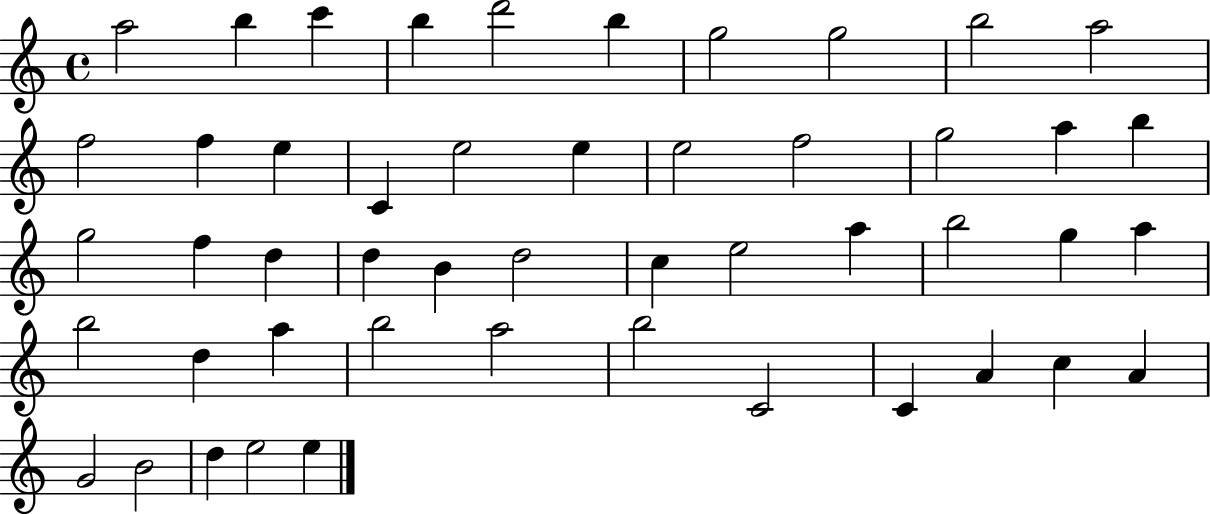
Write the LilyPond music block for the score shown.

{
  \clef treble
  \time 4/4
  \defaultTimeSignature
  \key c \major
  a''2 b''4 c'''4 | b''4 d'''2 b''4 | g''2 g''2 | b''2 a''2 | \break f''2 f''4 e''4 | c'4 e''2 e''4 | e''2 f''2 | g''2 a''4 b''4 | \break g''2 f''4 d''4 | d''4 b'4 d''2 | c''4 e''2 a''4 | b''2 g''4 a''4 | \break b''2 d''4 a''4 | b''2 a''2 | b''2 c'2 | c'4 a'4 c''4 a'4 | \break g'2 b'2 | d''4 e''2 e''4 | \bar "|."
}